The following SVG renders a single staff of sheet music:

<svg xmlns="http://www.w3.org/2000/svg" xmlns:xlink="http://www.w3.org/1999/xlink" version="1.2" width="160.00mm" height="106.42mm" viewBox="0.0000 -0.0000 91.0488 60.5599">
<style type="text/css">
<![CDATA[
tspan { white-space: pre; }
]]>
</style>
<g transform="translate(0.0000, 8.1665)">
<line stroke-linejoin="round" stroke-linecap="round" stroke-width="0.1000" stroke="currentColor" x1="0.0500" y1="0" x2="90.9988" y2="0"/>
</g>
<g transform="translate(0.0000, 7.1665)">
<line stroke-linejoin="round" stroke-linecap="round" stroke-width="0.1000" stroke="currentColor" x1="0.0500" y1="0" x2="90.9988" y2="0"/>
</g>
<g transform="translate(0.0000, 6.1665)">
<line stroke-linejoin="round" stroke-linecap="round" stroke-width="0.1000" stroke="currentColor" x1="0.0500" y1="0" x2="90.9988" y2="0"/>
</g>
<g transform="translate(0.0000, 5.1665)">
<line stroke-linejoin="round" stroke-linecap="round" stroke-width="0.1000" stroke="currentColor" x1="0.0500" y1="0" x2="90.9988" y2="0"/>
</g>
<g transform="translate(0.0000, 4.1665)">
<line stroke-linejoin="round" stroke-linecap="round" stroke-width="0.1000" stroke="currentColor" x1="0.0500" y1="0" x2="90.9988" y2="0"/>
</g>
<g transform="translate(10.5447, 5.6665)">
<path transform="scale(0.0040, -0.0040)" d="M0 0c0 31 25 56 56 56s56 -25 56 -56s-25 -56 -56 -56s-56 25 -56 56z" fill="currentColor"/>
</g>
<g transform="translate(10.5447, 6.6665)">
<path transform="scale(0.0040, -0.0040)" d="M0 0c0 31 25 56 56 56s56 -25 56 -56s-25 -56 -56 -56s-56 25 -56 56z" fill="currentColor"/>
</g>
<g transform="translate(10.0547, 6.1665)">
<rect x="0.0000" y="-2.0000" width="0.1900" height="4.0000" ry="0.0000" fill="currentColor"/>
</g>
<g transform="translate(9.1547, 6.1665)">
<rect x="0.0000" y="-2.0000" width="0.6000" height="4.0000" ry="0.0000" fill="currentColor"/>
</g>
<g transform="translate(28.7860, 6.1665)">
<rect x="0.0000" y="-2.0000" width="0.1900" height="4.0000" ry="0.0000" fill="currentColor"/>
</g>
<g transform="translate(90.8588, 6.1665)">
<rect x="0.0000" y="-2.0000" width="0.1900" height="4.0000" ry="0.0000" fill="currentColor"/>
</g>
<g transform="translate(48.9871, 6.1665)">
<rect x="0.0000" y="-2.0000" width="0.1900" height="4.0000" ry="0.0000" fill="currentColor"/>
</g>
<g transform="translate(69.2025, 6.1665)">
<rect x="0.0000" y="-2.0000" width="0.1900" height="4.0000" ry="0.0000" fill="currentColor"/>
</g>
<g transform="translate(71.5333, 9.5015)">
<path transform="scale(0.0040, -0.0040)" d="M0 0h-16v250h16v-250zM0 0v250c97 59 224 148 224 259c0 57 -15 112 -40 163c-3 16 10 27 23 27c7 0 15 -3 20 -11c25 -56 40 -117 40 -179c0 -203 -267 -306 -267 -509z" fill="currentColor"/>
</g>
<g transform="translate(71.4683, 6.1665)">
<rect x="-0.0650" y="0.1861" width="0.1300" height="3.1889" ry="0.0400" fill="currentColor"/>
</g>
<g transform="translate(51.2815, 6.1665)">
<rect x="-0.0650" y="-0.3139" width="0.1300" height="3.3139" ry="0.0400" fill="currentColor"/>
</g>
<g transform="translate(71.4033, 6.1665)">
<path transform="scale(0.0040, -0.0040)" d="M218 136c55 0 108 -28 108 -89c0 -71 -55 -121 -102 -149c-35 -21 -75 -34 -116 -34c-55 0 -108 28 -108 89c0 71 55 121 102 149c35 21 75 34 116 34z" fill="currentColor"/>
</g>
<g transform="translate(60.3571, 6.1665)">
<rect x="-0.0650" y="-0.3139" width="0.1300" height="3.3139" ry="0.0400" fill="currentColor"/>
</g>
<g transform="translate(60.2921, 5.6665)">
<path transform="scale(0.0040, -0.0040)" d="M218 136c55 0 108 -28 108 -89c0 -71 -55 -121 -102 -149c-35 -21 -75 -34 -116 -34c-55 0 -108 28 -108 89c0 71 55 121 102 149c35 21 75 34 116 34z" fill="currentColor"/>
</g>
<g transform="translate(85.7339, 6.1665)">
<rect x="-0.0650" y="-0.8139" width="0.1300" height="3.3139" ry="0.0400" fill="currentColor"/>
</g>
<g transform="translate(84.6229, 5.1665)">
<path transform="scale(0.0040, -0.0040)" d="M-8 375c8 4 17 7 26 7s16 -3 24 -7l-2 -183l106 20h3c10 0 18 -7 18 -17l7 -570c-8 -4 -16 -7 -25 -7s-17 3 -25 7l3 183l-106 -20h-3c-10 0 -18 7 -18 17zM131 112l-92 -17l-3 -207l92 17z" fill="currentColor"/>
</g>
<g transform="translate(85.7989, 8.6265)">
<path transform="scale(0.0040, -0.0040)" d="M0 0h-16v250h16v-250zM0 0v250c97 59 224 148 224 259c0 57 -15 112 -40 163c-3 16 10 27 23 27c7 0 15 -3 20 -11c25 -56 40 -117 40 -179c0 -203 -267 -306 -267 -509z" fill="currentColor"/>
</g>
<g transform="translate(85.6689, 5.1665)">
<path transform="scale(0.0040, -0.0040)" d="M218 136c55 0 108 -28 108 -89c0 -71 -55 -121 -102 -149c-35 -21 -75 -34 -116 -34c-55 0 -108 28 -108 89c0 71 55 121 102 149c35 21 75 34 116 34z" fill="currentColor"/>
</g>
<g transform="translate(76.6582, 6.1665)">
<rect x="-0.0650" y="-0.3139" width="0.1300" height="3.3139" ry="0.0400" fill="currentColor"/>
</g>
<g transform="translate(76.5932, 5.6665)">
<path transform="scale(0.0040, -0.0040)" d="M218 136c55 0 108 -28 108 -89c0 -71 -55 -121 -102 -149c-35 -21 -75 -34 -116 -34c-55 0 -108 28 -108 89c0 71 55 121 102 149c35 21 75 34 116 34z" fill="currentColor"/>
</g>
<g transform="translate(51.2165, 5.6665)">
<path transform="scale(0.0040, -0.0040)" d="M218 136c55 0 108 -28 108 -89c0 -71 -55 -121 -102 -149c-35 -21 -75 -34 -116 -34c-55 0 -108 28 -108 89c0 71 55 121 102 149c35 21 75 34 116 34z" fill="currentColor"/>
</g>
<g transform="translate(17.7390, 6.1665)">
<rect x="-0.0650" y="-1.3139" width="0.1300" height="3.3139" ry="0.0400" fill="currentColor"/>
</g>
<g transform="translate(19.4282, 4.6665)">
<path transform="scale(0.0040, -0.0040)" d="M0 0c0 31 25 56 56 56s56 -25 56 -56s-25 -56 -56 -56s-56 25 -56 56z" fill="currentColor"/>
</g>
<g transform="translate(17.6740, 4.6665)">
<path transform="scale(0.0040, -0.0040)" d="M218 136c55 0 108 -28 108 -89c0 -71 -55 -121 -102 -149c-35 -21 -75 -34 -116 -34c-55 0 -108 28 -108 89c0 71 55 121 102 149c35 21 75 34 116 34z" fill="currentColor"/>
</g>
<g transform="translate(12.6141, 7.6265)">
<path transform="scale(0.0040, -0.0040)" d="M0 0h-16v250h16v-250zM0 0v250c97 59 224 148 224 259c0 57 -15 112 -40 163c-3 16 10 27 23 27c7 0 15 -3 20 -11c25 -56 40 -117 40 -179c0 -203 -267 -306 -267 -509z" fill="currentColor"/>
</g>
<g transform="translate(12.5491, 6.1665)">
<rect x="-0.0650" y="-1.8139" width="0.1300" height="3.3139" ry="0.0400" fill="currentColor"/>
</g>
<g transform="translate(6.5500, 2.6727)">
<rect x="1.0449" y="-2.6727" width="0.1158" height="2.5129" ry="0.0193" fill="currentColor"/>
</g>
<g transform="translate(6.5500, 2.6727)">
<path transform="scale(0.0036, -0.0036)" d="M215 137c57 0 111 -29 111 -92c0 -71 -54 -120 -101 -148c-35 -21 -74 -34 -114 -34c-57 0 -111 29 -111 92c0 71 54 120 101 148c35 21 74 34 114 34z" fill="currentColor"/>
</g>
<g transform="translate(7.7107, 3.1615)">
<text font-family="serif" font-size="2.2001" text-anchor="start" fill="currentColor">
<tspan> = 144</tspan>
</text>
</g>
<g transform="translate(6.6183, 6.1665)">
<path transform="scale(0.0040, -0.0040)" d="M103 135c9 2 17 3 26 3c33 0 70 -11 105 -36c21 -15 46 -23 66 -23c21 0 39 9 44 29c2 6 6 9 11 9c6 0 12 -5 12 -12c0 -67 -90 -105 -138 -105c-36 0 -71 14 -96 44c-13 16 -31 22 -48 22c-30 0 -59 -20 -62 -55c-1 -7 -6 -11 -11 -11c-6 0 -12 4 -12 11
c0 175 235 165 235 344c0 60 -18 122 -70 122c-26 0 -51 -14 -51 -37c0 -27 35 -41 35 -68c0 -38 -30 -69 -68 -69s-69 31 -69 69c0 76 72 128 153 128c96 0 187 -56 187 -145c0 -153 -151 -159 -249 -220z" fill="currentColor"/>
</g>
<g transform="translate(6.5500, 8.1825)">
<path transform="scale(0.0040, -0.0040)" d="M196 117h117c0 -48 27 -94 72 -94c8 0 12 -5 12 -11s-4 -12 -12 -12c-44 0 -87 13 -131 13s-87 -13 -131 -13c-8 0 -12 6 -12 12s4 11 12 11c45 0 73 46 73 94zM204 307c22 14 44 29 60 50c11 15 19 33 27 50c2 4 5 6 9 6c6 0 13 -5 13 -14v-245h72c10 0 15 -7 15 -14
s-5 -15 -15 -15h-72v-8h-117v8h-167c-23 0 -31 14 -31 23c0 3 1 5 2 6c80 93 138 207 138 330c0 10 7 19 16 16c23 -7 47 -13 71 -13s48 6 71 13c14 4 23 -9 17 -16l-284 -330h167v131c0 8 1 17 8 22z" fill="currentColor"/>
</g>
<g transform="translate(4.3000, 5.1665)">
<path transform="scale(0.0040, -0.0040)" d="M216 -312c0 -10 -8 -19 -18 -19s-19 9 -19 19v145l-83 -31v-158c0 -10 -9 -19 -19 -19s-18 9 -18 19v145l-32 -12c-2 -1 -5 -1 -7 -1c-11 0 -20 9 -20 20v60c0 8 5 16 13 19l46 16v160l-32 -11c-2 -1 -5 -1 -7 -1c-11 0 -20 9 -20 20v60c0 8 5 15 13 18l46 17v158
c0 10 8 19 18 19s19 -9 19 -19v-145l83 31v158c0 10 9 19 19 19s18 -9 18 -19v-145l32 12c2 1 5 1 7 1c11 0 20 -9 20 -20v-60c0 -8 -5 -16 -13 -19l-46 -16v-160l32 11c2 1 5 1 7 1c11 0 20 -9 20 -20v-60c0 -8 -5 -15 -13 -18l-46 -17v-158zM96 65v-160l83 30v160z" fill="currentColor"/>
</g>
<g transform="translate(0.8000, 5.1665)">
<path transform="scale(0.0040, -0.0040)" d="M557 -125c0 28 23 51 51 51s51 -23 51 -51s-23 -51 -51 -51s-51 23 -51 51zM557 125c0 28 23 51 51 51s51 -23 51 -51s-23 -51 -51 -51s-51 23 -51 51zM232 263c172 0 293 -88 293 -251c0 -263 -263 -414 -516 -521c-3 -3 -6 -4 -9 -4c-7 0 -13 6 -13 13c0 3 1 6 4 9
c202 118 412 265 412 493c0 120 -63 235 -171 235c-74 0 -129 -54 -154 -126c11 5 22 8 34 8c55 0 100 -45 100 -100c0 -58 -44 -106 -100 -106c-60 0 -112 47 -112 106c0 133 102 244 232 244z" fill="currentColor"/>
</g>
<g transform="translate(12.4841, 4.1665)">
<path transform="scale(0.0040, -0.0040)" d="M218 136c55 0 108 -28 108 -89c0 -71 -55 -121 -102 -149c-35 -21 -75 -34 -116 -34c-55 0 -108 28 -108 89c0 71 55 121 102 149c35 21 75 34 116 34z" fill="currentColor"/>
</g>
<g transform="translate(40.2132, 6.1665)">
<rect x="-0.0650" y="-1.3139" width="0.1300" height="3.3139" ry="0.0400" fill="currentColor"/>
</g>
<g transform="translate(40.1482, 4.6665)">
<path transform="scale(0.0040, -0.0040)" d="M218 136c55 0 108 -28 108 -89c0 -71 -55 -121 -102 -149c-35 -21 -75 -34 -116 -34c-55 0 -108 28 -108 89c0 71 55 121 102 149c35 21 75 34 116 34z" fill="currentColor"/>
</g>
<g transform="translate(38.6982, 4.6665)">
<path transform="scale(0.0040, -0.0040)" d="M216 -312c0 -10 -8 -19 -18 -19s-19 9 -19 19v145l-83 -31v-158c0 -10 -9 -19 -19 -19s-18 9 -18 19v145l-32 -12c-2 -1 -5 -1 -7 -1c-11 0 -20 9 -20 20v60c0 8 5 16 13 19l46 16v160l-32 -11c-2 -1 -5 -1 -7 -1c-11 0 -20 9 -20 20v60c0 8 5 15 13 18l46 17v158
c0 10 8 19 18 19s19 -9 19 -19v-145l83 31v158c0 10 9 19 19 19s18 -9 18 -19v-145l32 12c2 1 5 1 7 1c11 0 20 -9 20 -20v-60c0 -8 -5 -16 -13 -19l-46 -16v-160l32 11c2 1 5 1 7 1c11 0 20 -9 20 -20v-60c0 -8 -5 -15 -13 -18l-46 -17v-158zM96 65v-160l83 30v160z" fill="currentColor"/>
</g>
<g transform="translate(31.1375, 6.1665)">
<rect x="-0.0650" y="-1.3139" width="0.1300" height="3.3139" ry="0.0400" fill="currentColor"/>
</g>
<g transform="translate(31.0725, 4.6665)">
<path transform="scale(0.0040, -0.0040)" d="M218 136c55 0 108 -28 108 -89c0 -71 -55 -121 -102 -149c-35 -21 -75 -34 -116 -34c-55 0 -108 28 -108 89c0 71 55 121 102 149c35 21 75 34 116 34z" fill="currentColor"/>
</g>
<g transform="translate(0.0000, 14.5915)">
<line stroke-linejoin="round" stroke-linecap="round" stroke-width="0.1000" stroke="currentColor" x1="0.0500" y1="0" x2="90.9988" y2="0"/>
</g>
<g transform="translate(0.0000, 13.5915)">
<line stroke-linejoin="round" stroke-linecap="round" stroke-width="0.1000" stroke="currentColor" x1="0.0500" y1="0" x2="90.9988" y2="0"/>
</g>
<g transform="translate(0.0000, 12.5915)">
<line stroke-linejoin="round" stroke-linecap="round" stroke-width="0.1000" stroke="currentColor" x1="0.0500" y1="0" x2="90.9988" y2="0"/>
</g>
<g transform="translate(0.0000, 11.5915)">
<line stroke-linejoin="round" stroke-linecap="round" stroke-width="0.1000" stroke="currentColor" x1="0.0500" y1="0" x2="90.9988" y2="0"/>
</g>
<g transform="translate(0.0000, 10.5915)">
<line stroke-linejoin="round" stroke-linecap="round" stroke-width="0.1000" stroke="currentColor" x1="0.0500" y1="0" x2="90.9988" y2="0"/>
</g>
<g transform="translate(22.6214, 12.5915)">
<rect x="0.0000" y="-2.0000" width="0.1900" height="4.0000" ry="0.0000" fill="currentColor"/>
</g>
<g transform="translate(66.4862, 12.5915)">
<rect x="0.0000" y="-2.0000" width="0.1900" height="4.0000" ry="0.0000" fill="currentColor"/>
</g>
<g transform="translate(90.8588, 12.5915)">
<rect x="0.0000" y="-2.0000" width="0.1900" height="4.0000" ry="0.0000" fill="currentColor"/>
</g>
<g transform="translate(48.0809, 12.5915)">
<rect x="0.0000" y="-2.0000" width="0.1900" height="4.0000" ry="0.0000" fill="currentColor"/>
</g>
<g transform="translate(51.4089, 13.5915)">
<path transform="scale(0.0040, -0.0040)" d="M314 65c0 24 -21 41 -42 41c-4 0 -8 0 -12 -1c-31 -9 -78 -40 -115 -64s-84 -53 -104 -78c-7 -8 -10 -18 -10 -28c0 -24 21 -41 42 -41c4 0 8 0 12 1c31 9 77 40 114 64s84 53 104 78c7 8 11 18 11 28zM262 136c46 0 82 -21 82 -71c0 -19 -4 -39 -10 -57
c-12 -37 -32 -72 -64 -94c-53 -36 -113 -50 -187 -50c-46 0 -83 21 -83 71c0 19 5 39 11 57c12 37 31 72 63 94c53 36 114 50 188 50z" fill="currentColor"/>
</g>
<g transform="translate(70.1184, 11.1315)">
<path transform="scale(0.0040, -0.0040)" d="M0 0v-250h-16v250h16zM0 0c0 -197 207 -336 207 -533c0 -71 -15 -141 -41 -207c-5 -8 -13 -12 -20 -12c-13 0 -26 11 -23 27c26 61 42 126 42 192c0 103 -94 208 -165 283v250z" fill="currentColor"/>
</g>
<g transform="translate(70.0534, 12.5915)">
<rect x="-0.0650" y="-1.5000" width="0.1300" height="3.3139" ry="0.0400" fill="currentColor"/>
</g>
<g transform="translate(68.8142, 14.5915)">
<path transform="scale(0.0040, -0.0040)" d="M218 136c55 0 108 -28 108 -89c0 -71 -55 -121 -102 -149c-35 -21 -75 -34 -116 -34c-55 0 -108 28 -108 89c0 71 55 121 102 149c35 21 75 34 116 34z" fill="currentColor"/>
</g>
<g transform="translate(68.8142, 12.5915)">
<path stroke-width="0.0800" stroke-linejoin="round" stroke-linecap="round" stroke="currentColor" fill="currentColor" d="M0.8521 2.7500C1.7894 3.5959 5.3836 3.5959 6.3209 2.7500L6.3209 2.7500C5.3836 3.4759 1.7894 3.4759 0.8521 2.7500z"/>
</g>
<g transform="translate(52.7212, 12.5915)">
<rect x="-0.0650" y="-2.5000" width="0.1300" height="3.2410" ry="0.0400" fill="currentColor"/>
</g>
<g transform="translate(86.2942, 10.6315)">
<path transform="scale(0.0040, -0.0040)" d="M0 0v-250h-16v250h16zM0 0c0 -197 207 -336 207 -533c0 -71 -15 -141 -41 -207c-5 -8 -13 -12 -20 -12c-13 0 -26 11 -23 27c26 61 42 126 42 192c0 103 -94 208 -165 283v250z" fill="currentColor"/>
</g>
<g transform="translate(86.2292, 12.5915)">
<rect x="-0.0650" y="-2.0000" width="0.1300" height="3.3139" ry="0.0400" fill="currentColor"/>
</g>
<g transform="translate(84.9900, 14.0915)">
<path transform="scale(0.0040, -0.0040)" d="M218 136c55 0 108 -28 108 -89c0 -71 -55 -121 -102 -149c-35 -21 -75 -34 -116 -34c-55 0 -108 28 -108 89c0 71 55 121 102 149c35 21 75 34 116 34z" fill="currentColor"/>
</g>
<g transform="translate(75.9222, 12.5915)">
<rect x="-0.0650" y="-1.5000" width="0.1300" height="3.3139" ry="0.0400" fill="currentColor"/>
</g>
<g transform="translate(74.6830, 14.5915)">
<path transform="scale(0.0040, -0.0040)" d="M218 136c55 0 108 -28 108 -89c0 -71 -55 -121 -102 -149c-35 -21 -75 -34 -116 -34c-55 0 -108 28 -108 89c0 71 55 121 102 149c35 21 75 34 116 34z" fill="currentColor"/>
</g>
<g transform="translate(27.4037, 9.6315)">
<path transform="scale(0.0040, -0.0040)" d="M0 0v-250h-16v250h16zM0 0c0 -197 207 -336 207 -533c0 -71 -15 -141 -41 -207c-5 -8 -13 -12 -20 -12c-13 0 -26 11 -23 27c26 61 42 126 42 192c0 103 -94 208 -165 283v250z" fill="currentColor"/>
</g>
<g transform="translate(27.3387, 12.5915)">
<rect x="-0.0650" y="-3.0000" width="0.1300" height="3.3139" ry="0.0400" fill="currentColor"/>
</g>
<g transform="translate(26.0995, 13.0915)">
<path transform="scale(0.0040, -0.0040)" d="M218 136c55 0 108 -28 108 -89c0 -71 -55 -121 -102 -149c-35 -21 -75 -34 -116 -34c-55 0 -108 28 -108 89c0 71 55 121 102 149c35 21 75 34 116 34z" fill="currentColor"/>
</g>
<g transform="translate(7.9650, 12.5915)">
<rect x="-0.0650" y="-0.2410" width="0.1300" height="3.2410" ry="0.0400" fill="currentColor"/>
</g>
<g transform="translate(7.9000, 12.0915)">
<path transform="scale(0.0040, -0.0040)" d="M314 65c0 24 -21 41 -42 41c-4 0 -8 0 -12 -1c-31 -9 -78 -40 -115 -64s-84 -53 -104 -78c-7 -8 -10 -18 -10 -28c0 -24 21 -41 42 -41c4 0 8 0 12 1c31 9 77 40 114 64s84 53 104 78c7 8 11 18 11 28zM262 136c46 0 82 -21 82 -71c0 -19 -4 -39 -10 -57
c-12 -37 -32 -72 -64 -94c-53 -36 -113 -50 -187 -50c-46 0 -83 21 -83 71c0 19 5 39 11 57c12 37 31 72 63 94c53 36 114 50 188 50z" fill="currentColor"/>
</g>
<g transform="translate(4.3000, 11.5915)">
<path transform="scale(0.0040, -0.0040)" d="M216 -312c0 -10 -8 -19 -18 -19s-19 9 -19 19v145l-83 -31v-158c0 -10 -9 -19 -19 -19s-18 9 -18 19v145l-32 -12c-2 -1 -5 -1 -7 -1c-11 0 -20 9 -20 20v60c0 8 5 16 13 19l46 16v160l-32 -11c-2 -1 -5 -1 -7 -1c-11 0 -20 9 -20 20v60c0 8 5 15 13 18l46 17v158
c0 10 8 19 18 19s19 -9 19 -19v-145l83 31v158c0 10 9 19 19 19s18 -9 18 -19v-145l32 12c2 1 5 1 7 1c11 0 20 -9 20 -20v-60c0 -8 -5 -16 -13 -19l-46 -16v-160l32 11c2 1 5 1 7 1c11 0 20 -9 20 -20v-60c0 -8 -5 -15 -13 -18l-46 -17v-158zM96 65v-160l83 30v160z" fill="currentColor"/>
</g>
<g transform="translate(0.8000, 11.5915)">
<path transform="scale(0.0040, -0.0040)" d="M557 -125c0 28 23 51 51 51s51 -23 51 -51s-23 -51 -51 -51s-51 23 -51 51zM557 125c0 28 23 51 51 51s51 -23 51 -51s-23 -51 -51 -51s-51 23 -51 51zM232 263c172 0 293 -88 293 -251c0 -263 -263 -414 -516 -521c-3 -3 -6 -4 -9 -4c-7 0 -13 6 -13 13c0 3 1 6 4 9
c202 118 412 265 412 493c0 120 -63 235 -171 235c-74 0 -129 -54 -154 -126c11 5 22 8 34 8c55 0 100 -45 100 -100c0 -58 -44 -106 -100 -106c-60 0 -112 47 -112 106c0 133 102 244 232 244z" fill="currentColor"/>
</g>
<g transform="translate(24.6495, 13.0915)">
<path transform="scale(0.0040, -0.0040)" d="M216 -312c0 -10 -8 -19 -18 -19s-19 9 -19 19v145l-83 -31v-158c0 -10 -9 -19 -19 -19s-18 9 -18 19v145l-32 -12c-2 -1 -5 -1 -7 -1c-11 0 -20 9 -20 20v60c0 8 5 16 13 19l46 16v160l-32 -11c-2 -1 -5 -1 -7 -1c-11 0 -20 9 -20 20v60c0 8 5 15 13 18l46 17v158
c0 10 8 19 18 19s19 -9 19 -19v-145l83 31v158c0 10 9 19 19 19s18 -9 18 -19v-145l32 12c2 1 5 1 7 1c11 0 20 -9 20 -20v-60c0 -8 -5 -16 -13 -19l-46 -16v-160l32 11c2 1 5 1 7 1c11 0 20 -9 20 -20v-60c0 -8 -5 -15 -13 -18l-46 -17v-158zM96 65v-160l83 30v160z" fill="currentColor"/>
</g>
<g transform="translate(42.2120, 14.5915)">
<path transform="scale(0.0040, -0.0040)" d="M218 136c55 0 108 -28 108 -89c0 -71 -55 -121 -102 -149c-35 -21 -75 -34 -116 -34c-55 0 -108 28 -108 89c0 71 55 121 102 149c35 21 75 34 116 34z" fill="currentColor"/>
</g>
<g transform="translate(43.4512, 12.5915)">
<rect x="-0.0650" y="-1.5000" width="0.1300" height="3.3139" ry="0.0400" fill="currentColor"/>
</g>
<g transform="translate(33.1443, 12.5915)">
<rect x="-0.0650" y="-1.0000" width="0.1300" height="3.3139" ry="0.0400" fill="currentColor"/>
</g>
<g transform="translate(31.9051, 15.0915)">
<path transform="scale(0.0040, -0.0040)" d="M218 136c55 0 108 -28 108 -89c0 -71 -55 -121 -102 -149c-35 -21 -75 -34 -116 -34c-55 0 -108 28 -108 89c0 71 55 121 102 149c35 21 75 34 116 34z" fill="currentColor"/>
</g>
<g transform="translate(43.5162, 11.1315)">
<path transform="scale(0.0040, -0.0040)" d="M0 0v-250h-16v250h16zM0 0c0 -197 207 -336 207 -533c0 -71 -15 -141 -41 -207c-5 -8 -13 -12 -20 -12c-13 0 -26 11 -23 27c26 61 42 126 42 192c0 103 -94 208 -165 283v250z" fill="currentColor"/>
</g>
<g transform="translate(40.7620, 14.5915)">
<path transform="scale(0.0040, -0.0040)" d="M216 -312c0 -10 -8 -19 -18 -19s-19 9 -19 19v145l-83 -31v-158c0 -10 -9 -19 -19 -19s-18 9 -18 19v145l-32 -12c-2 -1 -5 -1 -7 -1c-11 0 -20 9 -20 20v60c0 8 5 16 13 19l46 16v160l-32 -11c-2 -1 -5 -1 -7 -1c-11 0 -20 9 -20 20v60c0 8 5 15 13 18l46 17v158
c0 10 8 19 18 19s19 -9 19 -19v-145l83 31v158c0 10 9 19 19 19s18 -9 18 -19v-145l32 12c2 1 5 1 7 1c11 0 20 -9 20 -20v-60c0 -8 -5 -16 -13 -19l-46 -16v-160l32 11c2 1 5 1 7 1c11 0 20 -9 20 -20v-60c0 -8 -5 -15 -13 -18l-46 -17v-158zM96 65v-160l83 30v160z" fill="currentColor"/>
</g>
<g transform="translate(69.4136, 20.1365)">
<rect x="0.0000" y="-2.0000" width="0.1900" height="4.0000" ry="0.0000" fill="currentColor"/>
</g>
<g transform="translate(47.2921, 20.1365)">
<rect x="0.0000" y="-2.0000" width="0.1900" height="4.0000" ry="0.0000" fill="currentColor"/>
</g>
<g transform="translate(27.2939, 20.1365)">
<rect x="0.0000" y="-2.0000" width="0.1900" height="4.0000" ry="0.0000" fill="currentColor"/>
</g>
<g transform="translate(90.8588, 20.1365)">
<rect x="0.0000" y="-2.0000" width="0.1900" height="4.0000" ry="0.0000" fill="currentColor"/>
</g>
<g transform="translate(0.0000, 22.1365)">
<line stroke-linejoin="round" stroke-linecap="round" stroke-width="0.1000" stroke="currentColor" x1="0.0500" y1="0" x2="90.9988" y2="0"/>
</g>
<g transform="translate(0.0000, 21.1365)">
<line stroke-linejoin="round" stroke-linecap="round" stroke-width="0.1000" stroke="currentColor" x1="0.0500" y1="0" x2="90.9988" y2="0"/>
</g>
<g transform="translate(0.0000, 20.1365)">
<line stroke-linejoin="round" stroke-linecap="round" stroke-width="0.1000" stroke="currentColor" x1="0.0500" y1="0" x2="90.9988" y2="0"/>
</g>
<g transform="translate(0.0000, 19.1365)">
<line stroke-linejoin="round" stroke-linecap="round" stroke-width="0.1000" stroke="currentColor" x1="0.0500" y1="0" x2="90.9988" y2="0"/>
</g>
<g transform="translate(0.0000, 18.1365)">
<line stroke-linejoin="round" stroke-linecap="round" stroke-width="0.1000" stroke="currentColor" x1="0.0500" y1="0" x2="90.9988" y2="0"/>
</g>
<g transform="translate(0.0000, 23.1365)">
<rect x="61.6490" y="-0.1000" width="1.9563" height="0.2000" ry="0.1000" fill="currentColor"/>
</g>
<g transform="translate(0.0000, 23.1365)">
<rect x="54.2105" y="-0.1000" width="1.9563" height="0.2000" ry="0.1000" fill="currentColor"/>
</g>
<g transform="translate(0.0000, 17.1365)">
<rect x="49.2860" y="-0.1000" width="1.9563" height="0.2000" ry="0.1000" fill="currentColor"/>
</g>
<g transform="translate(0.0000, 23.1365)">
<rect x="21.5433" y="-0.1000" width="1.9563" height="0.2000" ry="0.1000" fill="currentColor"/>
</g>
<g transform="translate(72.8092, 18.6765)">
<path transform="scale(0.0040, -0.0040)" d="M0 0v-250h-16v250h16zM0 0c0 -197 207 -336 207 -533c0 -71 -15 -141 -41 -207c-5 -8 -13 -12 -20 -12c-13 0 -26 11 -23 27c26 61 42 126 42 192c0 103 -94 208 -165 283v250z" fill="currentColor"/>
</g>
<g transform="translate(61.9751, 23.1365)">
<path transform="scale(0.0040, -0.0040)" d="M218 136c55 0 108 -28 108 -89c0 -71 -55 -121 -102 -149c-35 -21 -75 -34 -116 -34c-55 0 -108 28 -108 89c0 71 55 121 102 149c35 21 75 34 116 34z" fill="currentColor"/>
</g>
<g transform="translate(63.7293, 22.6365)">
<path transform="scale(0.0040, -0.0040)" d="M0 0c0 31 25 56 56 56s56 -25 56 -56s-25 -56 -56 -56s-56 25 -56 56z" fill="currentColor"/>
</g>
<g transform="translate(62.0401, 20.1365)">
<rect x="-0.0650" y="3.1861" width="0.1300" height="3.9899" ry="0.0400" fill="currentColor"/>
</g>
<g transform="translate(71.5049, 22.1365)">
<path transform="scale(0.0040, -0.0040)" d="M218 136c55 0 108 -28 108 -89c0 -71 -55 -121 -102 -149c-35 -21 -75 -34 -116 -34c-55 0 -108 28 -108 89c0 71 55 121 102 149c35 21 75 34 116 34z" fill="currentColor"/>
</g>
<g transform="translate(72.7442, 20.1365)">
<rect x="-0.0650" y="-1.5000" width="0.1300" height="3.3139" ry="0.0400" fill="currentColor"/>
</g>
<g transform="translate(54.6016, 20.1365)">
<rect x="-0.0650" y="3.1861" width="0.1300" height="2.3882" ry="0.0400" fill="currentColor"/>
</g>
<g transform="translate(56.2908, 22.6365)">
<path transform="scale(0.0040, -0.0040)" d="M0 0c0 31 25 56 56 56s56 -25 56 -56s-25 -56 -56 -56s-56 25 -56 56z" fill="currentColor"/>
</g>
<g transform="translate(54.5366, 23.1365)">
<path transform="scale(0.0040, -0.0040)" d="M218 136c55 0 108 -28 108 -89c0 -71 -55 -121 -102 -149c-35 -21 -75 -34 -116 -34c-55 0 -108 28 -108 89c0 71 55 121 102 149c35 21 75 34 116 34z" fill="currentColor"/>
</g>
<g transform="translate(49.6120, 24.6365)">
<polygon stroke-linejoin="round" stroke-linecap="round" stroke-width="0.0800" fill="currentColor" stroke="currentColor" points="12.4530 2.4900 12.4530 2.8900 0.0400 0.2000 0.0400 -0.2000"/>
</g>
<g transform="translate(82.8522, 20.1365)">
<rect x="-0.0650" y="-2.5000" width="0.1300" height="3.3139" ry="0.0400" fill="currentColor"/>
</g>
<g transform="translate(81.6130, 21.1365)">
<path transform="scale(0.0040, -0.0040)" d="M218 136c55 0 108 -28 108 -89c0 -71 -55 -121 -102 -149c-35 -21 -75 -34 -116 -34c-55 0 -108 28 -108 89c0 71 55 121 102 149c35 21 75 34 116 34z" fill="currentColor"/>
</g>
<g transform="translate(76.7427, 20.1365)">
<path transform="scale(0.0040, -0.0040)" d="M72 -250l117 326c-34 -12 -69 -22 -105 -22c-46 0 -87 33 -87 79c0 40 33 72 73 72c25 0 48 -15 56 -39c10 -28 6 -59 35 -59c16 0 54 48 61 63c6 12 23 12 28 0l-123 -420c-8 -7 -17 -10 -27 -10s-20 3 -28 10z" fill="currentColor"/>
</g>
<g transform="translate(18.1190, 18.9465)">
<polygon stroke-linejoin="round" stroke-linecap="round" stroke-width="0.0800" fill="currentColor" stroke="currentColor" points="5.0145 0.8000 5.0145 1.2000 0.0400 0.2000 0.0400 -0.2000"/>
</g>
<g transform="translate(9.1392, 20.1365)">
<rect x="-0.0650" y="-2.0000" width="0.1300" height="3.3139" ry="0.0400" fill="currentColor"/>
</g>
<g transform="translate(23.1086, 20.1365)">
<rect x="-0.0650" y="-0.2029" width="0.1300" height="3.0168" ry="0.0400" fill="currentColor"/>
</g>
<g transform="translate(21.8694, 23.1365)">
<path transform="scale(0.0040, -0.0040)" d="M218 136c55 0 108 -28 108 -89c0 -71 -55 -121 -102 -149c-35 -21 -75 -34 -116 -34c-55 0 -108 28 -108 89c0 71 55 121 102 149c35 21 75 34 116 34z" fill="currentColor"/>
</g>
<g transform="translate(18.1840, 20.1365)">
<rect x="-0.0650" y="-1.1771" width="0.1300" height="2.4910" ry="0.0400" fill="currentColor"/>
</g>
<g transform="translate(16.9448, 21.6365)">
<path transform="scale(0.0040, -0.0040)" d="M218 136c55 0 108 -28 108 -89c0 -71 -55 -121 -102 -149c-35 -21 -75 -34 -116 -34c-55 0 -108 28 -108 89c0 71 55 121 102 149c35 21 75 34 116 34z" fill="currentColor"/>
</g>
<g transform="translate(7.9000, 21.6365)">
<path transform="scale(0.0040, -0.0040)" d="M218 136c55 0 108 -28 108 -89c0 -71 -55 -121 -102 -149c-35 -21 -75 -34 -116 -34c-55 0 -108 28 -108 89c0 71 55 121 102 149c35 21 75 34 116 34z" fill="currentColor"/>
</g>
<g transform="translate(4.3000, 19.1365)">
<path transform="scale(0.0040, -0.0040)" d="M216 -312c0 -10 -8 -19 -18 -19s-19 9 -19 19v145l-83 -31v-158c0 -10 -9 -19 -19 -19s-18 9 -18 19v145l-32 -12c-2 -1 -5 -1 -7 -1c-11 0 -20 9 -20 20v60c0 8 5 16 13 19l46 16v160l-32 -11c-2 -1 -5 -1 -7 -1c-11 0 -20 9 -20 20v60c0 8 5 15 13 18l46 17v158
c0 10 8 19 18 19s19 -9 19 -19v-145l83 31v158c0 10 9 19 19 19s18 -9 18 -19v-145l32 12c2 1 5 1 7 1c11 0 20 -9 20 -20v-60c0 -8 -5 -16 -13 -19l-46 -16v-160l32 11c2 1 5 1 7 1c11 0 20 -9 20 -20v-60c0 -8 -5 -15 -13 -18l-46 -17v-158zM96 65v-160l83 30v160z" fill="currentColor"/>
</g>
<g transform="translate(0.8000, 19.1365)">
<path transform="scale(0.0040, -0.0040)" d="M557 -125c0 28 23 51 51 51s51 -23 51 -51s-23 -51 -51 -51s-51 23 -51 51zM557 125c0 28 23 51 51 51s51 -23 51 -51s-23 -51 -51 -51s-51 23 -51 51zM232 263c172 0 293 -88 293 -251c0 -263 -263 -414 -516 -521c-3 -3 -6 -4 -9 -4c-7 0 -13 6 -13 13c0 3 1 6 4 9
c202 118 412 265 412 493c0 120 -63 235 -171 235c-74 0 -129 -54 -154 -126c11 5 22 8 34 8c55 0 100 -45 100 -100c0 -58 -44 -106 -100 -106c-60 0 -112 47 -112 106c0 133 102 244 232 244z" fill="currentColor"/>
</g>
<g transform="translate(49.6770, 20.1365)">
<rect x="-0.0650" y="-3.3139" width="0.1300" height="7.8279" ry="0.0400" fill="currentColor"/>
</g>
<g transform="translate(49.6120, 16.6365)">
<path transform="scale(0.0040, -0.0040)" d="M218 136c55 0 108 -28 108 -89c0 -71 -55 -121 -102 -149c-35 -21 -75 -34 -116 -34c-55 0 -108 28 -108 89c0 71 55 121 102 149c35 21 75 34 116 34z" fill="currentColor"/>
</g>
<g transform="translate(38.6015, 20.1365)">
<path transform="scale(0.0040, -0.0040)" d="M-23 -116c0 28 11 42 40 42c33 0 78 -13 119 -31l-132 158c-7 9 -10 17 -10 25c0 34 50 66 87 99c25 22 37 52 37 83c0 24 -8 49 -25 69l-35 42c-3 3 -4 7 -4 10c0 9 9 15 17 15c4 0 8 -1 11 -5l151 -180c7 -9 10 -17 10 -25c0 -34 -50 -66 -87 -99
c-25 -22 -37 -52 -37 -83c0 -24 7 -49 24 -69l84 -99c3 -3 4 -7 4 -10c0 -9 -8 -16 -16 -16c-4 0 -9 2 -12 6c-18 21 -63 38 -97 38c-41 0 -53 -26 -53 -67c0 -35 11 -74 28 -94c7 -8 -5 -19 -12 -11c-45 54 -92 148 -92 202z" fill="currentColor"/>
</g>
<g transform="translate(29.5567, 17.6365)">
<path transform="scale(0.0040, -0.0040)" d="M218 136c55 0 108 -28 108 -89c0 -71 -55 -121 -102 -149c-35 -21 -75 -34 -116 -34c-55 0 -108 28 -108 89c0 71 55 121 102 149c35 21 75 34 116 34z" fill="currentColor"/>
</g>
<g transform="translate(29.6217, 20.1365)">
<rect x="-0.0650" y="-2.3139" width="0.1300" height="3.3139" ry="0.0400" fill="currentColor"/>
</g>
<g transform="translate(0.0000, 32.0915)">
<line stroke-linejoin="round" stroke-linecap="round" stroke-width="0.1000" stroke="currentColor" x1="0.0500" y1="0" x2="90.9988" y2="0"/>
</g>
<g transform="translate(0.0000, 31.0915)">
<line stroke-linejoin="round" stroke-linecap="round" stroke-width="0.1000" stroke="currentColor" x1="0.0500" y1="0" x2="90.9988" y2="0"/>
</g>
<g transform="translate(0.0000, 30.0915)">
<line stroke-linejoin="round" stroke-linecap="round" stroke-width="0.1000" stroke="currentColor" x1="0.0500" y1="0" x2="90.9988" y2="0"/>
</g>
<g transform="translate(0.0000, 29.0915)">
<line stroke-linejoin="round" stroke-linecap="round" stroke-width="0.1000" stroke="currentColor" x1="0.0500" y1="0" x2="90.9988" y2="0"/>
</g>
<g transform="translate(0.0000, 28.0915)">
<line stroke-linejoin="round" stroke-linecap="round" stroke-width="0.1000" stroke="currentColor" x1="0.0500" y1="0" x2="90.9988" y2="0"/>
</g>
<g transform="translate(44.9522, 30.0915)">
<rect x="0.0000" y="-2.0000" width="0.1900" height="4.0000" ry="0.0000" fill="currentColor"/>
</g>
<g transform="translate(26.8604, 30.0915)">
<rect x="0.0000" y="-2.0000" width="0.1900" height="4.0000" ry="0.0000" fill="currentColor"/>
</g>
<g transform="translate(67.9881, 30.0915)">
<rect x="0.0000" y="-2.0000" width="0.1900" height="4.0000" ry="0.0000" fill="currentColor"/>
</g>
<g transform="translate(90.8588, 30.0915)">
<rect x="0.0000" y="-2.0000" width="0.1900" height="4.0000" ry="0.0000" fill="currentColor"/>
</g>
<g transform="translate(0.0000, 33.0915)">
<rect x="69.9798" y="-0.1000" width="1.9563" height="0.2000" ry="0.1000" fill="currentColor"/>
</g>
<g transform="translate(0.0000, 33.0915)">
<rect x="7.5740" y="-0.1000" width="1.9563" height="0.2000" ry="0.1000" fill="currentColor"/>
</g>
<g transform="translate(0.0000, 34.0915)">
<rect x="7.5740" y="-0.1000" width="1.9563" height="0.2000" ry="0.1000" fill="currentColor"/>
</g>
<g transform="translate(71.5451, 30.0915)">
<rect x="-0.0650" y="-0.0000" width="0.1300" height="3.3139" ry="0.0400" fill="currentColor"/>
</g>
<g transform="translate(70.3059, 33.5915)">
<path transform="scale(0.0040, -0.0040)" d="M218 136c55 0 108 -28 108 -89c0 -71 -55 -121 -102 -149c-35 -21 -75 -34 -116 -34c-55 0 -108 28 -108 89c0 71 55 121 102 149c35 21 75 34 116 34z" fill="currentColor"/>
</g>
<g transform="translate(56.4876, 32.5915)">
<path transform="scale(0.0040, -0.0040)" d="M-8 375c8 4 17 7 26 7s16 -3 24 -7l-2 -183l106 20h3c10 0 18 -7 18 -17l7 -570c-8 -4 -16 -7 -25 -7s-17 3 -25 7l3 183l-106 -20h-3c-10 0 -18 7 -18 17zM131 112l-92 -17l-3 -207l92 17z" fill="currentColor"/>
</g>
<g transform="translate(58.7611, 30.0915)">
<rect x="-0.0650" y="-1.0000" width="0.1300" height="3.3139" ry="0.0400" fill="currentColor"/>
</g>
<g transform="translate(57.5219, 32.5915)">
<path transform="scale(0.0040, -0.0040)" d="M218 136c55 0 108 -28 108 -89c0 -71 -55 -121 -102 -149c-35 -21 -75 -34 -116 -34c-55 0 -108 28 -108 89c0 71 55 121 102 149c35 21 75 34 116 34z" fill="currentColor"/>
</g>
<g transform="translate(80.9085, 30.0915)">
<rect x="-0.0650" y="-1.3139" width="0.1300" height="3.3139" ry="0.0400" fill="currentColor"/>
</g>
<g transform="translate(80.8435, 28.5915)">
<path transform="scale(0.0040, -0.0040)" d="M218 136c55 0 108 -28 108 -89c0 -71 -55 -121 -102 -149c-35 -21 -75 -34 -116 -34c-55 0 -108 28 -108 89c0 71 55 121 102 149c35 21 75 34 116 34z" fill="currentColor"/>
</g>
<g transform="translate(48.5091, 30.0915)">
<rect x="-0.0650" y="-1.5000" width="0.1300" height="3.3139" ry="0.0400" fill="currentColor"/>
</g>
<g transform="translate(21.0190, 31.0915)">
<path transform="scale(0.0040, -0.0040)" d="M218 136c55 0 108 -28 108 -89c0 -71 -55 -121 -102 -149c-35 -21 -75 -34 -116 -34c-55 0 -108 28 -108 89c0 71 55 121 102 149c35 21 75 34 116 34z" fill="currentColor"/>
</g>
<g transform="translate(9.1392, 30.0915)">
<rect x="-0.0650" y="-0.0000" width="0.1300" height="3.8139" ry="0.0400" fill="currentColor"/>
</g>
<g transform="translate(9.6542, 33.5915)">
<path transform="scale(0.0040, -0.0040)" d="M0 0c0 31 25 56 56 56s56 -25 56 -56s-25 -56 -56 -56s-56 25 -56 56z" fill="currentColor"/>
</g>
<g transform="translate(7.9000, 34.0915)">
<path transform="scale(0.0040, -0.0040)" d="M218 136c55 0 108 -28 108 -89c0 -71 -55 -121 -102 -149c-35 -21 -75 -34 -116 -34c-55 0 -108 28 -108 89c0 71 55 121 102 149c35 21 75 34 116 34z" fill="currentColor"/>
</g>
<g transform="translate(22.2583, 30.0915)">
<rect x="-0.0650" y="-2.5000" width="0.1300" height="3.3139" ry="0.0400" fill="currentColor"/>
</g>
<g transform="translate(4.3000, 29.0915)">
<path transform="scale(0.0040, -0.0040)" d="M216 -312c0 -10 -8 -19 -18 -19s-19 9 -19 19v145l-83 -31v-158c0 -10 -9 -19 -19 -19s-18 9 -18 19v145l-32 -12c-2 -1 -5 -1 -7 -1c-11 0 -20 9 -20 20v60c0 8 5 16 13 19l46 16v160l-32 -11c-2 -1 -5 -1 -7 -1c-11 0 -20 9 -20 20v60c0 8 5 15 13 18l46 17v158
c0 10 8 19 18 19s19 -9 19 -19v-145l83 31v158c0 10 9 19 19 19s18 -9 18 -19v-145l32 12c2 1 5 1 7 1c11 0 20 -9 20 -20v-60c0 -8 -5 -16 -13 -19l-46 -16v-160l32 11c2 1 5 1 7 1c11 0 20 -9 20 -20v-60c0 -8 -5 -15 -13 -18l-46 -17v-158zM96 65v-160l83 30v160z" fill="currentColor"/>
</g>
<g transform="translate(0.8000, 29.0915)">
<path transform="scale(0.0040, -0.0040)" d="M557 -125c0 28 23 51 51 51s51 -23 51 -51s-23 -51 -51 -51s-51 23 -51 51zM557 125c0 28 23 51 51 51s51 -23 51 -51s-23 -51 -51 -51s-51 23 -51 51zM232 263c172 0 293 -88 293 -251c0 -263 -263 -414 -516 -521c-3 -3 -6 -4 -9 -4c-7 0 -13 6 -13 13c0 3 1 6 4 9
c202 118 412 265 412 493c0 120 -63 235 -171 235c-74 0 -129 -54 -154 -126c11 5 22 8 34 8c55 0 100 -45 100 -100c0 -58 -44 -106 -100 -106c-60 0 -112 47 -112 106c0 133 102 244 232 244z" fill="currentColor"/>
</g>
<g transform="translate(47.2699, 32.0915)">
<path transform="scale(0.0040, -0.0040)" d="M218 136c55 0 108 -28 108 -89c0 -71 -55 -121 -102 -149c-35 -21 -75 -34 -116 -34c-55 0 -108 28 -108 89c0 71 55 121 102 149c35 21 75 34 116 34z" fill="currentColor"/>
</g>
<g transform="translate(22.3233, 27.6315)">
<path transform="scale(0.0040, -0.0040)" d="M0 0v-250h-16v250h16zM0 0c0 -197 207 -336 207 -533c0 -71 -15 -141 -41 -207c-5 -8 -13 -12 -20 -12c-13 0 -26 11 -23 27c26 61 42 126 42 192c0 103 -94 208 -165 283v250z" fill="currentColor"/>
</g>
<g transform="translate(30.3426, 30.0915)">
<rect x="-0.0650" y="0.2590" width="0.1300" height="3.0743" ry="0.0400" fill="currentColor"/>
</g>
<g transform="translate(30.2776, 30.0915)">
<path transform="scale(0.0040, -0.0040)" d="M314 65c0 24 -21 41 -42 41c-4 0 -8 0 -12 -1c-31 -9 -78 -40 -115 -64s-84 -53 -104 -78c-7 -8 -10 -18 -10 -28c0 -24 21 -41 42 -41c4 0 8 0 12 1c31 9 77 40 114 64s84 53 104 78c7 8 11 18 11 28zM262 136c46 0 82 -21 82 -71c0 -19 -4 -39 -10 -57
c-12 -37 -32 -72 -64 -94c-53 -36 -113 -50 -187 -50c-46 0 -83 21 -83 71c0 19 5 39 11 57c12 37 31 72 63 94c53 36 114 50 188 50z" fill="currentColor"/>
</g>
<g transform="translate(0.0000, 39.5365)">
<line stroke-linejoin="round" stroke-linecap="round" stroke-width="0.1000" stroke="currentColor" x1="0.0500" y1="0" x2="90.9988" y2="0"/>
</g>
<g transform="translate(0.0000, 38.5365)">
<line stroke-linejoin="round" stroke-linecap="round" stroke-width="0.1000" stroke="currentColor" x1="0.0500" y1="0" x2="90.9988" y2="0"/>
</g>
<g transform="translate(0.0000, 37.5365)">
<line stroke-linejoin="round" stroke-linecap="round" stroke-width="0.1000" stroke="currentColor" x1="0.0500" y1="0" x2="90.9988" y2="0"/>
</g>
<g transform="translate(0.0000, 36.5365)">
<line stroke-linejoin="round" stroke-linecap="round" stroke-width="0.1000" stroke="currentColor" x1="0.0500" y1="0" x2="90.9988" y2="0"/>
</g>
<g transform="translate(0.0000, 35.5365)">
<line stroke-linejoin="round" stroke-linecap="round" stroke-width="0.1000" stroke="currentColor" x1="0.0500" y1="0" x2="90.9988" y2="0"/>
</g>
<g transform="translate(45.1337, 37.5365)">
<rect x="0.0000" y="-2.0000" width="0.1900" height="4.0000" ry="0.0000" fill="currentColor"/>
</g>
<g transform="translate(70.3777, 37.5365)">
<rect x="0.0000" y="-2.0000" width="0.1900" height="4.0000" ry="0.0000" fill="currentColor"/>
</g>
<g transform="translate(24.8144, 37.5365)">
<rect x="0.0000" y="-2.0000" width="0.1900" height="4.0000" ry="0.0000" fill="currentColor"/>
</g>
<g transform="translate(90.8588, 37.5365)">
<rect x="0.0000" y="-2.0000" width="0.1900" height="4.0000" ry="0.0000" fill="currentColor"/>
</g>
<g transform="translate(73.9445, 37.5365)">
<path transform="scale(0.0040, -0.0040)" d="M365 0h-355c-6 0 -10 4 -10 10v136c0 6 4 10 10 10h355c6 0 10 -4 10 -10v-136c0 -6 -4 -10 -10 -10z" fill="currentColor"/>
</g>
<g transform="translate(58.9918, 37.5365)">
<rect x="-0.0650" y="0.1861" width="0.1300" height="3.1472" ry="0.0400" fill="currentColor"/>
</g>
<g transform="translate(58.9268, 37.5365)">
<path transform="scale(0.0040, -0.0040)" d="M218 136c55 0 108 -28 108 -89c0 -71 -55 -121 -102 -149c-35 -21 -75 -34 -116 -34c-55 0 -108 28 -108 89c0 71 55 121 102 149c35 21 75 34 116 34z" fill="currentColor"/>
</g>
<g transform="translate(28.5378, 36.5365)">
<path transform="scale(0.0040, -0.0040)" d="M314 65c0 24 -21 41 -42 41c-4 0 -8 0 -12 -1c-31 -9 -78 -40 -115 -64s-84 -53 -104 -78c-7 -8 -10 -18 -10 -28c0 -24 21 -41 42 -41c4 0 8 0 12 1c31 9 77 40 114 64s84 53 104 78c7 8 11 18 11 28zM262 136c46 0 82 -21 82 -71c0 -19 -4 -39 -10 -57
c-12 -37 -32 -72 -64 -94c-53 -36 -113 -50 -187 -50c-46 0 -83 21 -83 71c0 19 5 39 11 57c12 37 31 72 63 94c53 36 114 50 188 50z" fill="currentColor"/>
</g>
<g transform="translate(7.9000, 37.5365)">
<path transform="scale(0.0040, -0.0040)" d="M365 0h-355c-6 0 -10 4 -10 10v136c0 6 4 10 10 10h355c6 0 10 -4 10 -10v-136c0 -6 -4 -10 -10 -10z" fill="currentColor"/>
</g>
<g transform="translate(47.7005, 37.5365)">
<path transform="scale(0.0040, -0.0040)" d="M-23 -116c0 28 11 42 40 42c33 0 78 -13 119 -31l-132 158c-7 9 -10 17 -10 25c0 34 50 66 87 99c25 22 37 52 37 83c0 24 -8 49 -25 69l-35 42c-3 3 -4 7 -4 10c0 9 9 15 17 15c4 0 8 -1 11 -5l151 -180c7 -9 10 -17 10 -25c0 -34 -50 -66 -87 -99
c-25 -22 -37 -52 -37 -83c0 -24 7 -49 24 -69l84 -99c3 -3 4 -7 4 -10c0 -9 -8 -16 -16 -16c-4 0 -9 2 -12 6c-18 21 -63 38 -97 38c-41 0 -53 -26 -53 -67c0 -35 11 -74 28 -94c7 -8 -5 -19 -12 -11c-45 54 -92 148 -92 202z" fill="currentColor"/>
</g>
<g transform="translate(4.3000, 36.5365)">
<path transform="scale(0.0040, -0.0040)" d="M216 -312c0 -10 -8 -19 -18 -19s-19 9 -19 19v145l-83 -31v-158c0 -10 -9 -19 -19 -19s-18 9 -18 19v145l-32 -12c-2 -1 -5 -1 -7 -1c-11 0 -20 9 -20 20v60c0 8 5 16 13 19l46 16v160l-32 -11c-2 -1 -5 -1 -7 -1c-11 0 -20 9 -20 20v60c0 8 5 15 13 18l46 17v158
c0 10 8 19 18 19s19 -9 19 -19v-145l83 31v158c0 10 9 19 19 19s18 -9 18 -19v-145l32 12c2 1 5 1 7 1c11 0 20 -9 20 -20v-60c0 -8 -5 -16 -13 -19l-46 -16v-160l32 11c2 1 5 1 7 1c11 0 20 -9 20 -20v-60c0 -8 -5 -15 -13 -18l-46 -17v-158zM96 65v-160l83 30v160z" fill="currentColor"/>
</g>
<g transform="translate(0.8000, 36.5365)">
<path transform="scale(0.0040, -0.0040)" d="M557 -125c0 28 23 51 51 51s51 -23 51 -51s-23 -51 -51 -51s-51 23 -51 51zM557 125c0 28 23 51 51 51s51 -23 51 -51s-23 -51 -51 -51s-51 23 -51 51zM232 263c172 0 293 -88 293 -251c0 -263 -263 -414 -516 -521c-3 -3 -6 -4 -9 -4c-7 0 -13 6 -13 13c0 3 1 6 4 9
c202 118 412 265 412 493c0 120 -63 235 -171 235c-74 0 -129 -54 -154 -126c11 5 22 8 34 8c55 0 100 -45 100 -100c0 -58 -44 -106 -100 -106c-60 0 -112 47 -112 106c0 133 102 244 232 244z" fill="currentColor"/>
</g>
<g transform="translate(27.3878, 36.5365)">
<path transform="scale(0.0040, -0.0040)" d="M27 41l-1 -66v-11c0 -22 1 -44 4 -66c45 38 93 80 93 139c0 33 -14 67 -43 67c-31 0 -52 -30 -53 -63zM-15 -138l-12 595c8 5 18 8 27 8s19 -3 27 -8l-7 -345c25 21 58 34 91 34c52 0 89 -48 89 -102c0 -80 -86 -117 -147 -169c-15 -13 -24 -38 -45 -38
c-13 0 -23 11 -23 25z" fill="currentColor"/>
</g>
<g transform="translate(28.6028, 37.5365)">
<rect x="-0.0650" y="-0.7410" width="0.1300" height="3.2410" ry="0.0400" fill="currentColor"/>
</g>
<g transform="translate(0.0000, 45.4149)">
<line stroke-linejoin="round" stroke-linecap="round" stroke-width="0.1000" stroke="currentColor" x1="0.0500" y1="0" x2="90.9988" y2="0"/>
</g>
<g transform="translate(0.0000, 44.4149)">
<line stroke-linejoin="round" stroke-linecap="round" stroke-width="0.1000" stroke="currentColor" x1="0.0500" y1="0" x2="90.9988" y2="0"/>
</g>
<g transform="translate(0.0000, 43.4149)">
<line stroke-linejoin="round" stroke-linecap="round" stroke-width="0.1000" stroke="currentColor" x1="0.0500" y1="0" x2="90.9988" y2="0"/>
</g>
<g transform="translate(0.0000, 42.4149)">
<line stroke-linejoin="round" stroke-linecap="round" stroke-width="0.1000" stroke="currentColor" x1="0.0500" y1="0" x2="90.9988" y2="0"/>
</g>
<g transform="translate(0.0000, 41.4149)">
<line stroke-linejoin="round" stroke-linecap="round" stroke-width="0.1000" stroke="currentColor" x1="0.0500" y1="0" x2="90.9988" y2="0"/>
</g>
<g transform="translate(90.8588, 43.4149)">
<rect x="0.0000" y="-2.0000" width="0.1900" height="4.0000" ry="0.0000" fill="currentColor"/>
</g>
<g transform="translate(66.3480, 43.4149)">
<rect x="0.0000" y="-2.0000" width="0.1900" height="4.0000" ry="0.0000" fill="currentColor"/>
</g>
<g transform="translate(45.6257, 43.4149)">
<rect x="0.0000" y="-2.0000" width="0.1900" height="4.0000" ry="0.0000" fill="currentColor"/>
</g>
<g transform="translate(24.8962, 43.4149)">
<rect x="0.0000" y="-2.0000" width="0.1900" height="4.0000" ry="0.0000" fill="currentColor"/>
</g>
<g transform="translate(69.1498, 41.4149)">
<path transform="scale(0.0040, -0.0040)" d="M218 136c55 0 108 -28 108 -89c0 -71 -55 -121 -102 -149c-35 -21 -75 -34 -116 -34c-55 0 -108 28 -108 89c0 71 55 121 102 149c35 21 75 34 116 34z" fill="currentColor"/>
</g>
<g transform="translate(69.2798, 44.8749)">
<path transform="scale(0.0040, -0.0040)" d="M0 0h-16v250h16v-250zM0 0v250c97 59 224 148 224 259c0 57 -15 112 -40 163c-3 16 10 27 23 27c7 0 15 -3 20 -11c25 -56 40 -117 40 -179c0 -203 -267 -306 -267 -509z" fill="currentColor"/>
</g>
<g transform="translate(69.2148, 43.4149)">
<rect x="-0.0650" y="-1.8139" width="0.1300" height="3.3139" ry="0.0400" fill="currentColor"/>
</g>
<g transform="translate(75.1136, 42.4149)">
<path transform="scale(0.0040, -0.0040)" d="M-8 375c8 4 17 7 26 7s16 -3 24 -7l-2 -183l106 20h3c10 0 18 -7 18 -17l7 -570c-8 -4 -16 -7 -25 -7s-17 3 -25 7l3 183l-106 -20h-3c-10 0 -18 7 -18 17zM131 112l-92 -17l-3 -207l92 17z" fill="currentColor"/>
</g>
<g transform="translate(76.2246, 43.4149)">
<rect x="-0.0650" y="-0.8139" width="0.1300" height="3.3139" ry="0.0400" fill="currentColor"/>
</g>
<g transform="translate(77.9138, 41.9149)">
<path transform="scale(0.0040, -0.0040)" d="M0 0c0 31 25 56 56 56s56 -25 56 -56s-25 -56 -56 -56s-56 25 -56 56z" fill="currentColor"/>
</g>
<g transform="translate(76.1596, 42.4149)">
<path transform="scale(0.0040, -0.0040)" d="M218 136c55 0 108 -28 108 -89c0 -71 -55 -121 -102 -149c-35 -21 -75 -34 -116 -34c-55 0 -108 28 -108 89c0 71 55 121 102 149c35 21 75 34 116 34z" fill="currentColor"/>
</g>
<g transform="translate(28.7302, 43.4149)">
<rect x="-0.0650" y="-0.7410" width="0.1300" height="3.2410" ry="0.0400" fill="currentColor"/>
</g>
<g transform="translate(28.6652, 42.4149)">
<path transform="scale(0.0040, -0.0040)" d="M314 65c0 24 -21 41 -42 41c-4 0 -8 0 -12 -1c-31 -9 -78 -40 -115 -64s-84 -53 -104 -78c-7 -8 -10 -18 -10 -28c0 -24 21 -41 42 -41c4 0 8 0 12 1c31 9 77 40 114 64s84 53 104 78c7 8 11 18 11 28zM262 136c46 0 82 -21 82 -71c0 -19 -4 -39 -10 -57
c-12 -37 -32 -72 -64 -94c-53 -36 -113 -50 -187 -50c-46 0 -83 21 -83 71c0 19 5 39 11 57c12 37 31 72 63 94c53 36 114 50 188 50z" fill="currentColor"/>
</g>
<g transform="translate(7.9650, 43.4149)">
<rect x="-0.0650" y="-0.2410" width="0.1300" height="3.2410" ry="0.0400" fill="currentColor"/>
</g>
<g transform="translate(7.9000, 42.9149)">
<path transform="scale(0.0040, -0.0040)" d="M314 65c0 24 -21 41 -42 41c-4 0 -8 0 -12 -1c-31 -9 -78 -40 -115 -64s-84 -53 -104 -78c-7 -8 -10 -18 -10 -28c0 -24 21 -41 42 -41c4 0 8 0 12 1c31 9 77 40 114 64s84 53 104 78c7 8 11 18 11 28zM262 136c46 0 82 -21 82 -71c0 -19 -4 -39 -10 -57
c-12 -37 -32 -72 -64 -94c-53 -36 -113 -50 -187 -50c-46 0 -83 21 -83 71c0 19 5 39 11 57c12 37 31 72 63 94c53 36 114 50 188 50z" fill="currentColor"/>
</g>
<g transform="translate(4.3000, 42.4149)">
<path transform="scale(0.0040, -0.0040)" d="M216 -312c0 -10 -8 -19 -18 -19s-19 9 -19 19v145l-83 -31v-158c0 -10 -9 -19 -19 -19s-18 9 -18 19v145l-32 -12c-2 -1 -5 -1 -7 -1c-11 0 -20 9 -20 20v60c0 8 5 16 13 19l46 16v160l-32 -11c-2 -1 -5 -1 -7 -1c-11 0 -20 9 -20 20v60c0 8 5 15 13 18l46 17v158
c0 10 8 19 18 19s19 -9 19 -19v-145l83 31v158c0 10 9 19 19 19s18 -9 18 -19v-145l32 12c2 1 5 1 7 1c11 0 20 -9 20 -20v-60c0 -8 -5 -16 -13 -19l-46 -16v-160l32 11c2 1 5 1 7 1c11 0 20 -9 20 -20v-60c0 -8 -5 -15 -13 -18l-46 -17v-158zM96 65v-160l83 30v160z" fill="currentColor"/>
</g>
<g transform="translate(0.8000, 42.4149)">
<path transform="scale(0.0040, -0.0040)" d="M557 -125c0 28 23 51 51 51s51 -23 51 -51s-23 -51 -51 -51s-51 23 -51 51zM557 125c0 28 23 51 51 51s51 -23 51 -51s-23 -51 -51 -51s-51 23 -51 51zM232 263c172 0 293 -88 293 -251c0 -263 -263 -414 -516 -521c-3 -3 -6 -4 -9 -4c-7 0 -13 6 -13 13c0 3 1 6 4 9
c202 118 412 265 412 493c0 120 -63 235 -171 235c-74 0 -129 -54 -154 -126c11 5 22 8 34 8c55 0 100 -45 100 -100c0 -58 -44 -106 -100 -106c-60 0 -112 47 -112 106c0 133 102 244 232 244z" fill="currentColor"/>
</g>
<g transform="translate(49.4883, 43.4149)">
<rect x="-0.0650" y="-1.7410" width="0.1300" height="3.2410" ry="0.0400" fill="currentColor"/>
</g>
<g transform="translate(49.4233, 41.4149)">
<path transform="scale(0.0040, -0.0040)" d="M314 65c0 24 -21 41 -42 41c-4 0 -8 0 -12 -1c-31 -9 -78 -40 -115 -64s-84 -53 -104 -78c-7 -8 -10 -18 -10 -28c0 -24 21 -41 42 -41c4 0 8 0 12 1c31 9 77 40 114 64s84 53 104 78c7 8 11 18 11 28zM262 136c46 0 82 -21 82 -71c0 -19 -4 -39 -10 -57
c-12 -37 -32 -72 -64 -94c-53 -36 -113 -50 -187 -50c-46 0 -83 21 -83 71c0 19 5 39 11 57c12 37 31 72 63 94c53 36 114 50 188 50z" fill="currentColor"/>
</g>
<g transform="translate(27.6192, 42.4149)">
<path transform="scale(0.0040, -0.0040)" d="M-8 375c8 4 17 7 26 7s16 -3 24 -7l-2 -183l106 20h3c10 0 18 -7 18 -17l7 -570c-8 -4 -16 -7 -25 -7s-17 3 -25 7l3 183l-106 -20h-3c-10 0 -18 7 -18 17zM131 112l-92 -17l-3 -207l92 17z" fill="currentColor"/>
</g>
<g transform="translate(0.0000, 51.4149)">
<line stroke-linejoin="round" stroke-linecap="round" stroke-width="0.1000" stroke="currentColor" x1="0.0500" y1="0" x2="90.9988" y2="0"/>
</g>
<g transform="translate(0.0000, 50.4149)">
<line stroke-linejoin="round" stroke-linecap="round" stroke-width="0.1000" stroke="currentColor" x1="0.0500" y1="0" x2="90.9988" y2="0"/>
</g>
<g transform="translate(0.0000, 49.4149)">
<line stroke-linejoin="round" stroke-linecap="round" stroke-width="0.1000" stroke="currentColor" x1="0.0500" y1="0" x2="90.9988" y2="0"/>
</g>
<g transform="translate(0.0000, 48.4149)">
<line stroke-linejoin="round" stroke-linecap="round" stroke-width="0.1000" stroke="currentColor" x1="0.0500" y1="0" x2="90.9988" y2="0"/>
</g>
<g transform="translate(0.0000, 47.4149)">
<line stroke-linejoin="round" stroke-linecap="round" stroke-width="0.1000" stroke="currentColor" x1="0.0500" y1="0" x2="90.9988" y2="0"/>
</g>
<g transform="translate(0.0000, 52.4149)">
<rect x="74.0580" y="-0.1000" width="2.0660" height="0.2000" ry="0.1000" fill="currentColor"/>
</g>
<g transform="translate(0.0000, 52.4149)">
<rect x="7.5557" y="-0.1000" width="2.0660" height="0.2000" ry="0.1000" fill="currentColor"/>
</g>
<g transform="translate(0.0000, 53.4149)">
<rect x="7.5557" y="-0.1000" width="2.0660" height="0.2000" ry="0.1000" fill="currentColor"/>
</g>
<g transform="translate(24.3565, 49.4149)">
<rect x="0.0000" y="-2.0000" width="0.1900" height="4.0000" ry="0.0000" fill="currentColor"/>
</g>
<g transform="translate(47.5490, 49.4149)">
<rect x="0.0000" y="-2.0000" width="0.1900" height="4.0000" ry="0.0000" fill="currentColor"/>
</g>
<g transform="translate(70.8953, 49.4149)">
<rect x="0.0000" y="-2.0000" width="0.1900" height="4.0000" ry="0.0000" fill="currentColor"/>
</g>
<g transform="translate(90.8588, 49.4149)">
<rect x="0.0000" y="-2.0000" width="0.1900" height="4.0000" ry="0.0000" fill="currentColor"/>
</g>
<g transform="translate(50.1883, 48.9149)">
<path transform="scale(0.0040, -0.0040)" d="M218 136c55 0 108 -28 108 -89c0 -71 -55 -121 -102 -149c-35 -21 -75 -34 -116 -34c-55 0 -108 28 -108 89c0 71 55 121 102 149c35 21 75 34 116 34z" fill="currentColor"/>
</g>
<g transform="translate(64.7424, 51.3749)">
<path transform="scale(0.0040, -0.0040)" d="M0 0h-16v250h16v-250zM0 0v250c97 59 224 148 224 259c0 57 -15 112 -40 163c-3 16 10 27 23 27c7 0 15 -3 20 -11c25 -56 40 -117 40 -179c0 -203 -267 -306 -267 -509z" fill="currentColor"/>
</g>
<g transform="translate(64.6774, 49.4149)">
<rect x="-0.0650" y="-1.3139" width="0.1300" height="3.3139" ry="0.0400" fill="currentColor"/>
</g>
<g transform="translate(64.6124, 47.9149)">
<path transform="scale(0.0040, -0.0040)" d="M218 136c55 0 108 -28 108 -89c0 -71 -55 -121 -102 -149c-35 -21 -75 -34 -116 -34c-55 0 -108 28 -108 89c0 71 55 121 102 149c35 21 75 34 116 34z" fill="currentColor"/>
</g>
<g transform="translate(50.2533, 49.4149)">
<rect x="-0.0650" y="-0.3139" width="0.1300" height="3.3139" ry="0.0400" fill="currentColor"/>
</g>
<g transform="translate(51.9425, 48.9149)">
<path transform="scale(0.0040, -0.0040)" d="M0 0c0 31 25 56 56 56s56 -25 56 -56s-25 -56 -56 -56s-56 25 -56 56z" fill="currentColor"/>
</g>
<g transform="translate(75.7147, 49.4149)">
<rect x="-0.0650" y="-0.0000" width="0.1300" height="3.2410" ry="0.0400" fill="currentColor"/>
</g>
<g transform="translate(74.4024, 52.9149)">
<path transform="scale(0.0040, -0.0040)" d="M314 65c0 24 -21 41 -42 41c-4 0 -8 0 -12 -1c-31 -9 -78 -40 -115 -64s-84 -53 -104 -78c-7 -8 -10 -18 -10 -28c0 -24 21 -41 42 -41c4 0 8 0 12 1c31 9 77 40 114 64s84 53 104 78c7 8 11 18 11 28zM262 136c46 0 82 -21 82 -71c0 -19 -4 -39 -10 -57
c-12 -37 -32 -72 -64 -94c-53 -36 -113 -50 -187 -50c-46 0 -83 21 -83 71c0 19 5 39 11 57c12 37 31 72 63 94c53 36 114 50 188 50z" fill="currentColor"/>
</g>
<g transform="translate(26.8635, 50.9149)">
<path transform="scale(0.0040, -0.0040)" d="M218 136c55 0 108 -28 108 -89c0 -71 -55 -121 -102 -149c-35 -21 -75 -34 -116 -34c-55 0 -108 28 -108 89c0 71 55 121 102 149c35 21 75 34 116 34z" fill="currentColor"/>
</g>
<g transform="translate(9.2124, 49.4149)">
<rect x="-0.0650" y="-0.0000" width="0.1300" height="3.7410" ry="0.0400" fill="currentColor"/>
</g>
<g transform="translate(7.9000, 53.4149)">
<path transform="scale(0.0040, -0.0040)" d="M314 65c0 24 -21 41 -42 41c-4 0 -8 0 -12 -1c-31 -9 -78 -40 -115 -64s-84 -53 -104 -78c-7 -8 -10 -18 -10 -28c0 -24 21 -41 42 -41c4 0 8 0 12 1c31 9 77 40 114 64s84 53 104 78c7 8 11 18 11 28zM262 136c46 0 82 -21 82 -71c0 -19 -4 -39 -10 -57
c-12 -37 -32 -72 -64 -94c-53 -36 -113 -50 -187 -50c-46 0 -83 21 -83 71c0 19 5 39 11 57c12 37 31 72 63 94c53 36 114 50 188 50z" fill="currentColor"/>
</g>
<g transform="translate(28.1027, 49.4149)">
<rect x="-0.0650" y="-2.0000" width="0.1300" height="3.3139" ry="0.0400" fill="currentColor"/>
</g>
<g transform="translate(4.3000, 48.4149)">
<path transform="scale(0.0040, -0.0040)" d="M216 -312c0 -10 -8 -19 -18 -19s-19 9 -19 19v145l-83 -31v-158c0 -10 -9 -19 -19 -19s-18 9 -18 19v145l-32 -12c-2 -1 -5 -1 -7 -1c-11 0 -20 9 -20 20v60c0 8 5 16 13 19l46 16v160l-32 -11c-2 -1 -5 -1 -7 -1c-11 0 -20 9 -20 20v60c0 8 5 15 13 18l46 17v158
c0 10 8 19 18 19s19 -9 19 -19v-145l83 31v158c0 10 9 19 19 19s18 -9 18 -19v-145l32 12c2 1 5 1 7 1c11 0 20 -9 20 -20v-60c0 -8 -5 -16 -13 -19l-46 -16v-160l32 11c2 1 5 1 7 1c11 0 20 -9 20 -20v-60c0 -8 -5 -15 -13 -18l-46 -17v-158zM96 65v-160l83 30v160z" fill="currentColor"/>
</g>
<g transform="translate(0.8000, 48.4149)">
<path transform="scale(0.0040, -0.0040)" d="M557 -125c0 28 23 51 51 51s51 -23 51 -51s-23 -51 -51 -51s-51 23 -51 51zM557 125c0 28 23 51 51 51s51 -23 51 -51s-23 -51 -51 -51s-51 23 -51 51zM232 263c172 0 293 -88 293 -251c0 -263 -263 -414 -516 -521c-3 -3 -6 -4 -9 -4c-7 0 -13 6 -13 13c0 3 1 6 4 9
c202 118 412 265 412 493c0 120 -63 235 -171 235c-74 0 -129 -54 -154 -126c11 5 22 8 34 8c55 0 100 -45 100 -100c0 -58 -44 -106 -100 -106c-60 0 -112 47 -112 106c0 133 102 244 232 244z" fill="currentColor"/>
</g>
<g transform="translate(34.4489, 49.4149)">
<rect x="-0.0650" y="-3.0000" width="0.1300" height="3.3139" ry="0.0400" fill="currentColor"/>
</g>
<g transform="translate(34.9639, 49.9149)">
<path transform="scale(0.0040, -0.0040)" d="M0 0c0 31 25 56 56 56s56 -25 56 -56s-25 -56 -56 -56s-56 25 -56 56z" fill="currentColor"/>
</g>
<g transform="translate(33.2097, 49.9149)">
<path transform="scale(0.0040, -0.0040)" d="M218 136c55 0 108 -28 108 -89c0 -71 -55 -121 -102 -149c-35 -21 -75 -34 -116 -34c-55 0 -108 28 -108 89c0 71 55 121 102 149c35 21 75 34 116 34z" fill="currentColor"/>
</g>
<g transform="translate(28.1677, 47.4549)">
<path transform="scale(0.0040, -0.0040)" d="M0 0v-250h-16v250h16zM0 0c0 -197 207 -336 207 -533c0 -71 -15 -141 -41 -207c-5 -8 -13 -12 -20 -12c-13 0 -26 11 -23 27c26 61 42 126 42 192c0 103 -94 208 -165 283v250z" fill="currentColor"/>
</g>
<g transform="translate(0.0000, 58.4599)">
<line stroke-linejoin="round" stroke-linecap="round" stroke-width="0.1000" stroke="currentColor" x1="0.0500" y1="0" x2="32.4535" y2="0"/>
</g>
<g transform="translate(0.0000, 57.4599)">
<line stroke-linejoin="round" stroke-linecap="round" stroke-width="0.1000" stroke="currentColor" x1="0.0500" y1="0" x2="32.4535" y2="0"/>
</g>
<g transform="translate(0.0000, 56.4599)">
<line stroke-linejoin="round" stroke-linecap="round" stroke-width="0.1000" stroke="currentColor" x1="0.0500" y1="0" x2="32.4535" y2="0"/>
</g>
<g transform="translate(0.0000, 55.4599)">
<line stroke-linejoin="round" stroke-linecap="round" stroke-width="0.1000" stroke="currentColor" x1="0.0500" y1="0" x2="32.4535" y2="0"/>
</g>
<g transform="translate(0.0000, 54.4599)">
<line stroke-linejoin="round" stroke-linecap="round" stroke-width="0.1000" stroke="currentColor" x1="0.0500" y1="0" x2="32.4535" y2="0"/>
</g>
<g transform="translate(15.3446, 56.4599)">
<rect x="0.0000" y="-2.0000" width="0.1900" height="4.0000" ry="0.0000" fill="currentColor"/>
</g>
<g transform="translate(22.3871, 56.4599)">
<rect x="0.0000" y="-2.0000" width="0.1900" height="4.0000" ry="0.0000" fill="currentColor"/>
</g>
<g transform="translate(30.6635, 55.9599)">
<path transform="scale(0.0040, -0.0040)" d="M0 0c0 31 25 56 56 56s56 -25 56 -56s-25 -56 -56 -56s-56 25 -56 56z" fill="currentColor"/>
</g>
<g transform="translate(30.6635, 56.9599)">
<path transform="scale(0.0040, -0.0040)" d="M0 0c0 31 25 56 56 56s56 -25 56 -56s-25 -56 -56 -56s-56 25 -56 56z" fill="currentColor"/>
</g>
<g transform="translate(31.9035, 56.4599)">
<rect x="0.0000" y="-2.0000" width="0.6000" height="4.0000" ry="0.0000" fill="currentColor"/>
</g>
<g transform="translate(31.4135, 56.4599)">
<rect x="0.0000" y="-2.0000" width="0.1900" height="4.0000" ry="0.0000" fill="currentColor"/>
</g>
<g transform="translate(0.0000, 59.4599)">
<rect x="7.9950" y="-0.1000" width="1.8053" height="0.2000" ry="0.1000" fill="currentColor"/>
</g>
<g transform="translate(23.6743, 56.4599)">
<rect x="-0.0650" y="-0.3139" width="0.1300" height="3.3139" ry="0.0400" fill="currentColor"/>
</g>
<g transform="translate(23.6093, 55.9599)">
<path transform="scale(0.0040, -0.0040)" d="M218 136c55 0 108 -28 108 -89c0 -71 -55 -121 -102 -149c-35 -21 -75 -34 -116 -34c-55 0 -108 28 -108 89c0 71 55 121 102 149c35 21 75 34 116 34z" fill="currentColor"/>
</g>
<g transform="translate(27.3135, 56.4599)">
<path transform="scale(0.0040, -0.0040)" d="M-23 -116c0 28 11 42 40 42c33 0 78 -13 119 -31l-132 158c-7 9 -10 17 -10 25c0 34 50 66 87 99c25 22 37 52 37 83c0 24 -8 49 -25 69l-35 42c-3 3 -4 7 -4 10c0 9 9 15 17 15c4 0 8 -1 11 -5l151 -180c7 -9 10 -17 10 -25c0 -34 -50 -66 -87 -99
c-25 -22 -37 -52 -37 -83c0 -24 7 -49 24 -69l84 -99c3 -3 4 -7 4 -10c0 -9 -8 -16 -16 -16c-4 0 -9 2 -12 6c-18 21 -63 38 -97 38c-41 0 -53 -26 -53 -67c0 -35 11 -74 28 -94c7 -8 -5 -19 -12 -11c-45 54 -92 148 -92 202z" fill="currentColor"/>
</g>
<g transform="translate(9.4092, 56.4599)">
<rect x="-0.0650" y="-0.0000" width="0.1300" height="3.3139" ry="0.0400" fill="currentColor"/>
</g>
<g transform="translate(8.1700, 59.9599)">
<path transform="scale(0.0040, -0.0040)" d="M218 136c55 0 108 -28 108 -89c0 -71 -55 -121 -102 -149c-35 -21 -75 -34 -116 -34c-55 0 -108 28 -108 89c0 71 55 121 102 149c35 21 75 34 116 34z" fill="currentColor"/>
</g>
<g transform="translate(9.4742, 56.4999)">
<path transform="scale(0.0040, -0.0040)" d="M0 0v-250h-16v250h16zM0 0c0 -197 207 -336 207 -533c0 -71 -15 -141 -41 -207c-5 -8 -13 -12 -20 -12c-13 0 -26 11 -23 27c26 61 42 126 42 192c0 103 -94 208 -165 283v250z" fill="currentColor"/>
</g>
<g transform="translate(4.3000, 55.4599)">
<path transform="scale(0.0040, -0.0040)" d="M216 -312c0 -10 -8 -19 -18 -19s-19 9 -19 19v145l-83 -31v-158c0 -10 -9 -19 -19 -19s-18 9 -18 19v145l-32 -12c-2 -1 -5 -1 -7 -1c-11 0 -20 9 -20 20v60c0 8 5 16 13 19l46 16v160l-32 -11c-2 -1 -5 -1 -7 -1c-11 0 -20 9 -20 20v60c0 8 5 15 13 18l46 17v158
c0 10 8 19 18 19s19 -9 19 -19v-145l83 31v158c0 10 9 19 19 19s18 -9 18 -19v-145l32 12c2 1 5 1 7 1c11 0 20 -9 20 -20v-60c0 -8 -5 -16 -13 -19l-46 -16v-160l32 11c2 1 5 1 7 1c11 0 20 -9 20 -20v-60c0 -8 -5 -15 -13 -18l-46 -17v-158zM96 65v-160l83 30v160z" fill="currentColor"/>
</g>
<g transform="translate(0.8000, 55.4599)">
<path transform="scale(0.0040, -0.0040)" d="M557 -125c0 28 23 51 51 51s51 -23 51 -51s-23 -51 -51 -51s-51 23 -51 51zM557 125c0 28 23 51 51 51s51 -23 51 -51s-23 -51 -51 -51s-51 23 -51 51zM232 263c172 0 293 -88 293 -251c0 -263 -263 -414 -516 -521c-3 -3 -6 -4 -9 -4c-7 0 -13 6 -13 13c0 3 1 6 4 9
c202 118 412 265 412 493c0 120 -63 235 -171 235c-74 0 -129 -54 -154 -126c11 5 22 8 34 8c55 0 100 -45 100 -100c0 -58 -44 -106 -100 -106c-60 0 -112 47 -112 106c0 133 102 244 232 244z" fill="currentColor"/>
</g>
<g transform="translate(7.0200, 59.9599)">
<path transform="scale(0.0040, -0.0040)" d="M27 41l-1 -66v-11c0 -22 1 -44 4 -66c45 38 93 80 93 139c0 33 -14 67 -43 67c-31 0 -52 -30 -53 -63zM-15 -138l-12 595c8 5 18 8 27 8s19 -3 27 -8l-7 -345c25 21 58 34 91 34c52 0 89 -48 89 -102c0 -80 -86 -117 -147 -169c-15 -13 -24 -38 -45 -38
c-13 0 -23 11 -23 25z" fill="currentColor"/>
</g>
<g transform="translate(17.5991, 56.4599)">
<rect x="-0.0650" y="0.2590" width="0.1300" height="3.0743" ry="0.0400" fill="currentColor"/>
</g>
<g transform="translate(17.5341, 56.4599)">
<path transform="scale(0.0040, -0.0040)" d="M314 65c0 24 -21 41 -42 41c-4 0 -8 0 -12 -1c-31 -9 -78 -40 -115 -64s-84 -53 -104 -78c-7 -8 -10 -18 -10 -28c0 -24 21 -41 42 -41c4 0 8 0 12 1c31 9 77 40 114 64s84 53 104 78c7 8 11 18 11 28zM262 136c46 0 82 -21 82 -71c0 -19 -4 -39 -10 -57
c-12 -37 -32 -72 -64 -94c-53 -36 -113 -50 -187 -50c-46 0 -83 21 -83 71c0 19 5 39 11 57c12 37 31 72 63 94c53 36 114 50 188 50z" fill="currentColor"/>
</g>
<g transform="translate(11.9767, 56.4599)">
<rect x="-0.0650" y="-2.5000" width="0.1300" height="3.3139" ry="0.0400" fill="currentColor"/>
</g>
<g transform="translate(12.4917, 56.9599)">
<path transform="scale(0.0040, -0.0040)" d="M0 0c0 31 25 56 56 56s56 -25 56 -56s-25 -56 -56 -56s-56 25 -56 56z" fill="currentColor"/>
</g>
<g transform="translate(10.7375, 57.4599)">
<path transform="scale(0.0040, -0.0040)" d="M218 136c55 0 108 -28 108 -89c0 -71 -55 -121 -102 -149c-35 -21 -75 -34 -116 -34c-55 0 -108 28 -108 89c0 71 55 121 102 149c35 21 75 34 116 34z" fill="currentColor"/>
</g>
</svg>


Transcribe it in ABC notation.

X:1
T:
M:2/4
L:1/8
Q:1/4=144
K:G clef=bass
|: A, G,3 | G,2 ^G,2 | E,2 E,2 | D, E,2 =F, |
E,4 | ^C, F,,2 ^G,, | B,,4 | G,,- G,,2 A,, |
A,,2 A,, E,, | B,2 z2 | D E,,3/2 E,,3/2 | G,, z B,,2 |
C,,3 B,, | D,4 | G,,2 =F,,2 | D,,2 G,2 |
z4 | _F,4 | z2 D,2 | z4 |
E,4 | =F,4 | A,4 | A, =F,3 |
C,,4 | A,, C,3 | E,3 G, | D,,4 |
_D,, B,,3 | D,4 | E,2 z2 :|